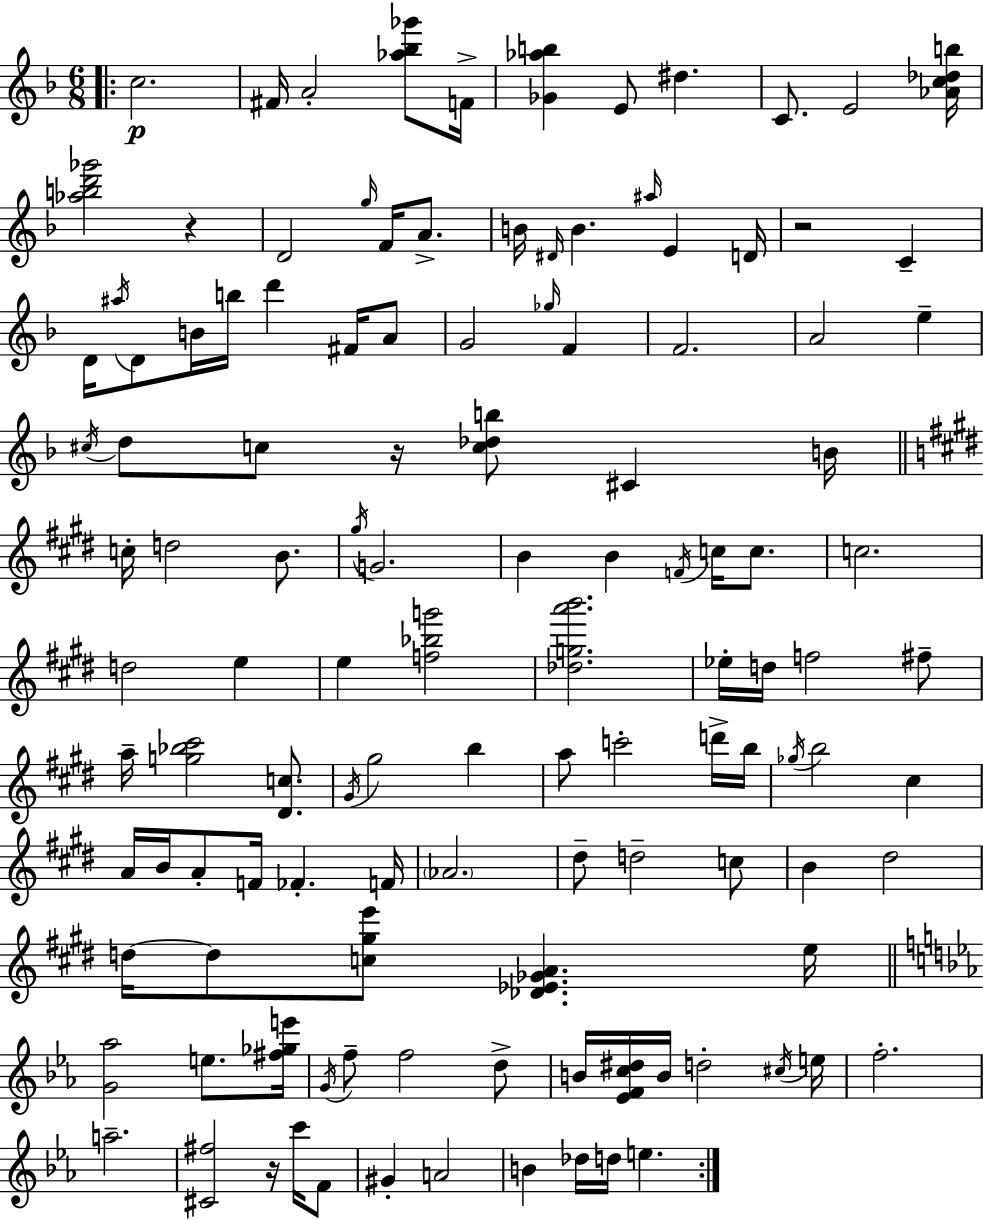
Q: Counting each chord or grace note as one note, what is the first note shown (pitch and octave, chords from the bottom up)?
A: C5